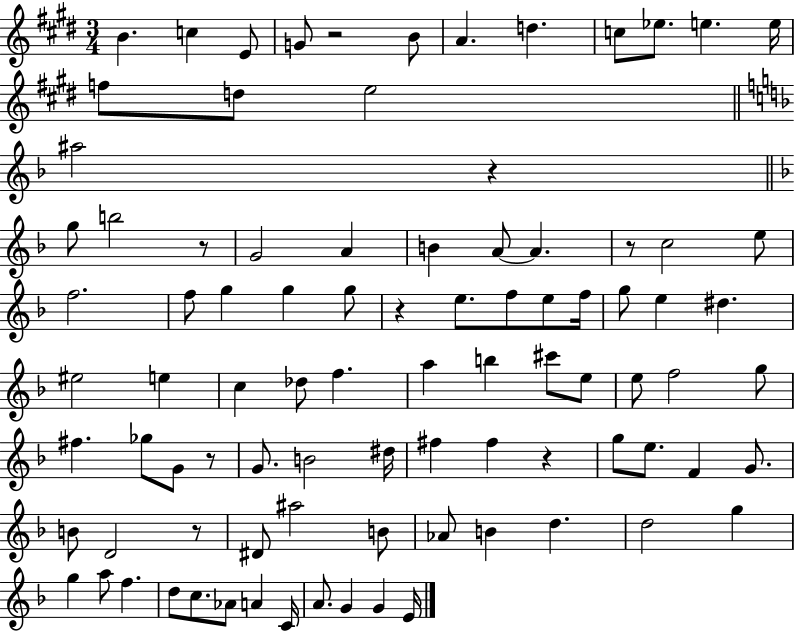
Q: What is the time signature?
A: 3/4